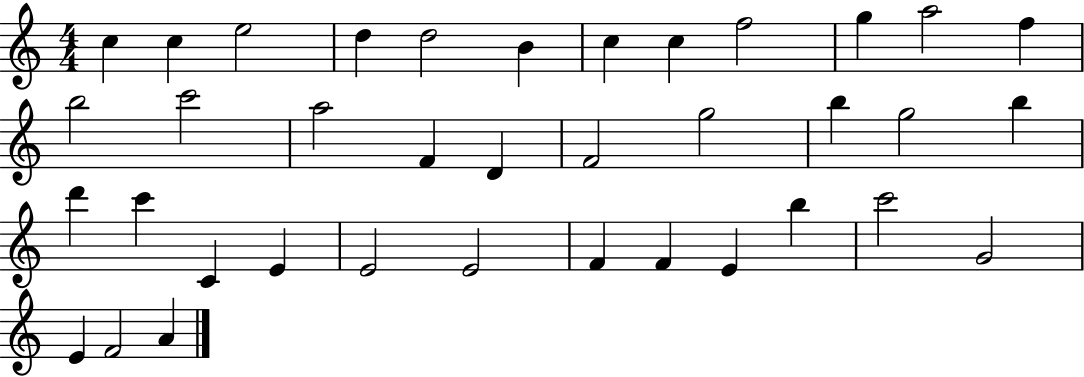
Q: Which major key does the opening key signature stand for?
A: C major